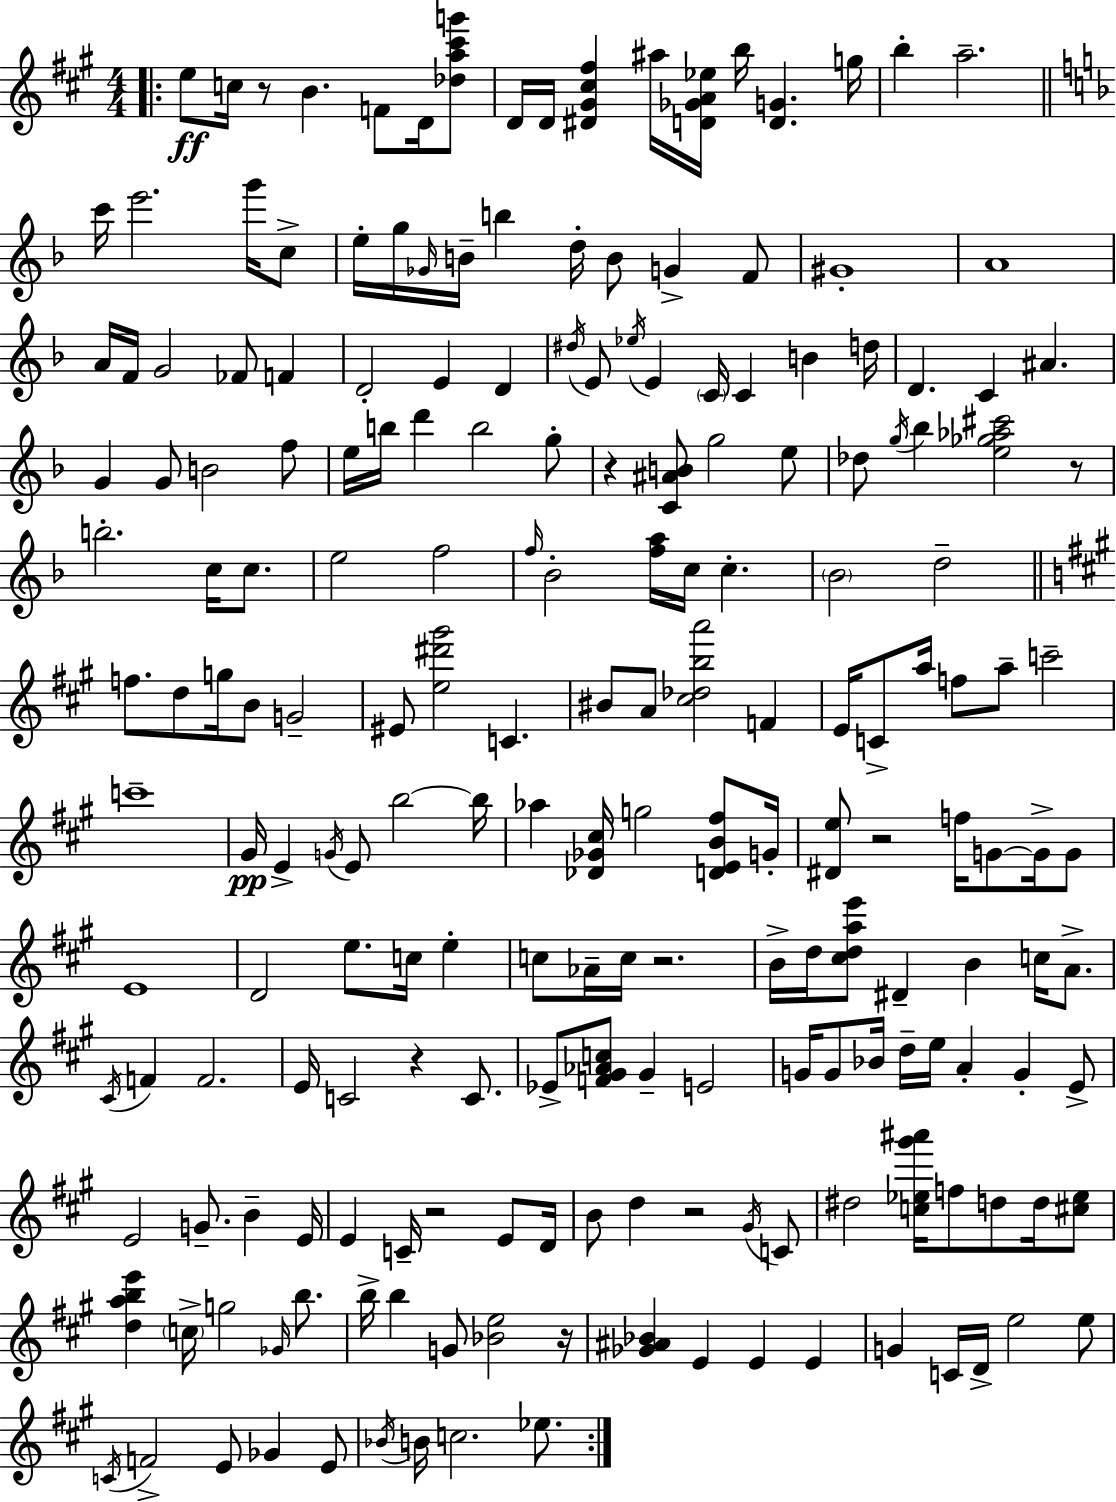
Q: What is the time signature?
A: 4/4